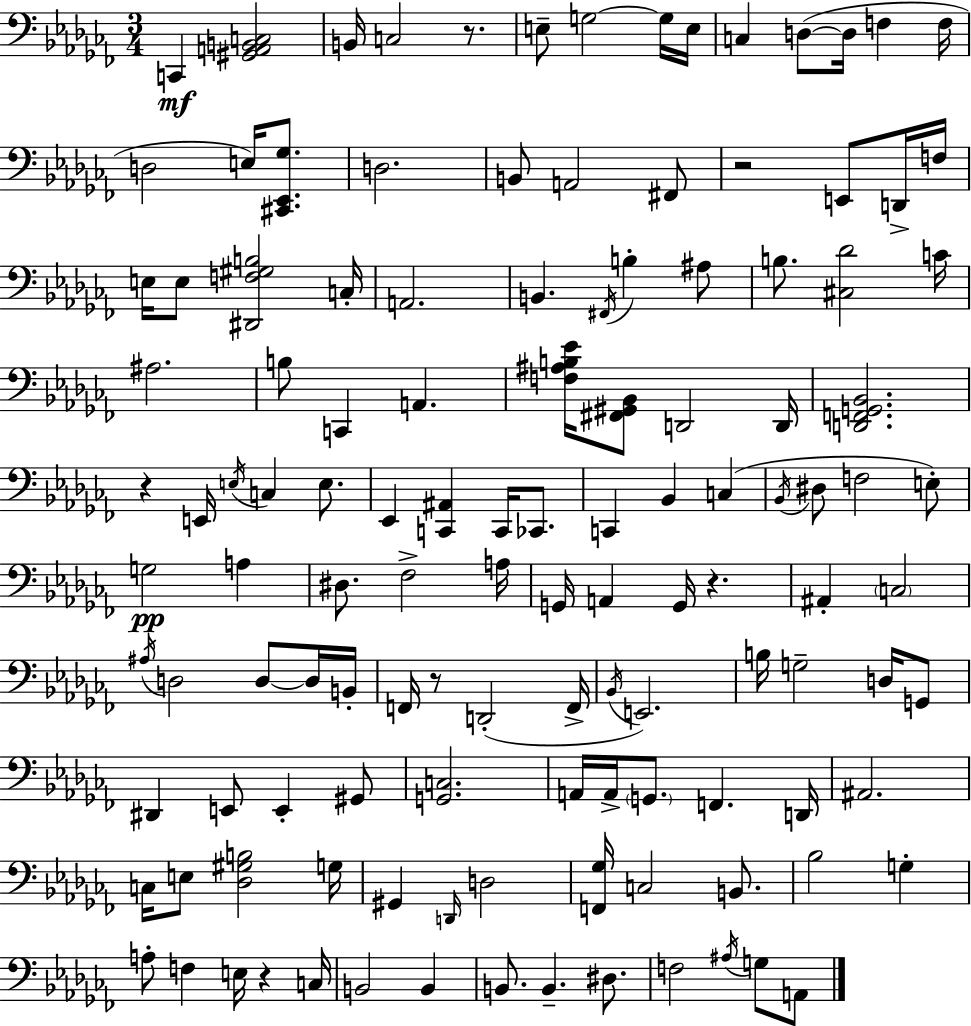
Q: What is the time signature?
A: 3/4